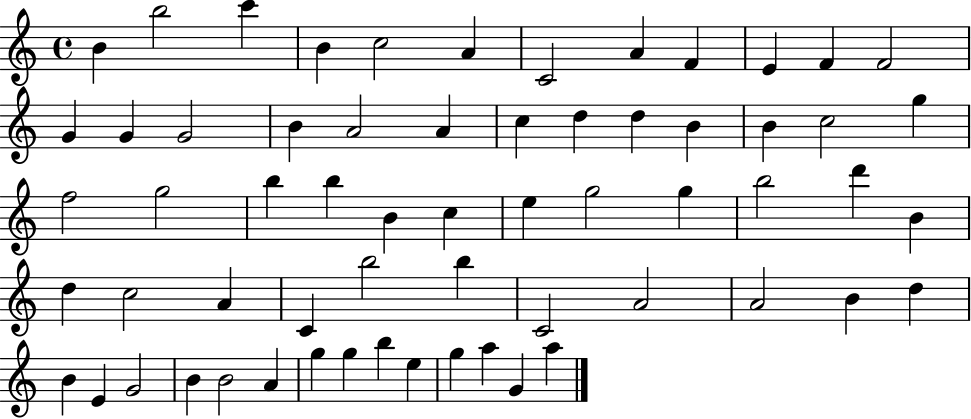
X:1
T:
M:C
L:1/8
K:C
B2 b4 c'2 | B2 c4 A2 | C4 A2 F2 | E2 F2 F4 |
G2 G2 G4 | B2 A4 A2 | c2 d2 d2 B2 | B2 c4 g2 |
f4 g4 | b2 b2 B2 c2 | e2 g4 g2 | b4 d'2 B2 |
d2 c4 A2 | C2 b4 b2 | C4 A4 | A4 B2 d2 |
B2 E2 G4 | B2 B4 A2 | g2 g2 b2 e2 | g2 a2 G2 a2 |]